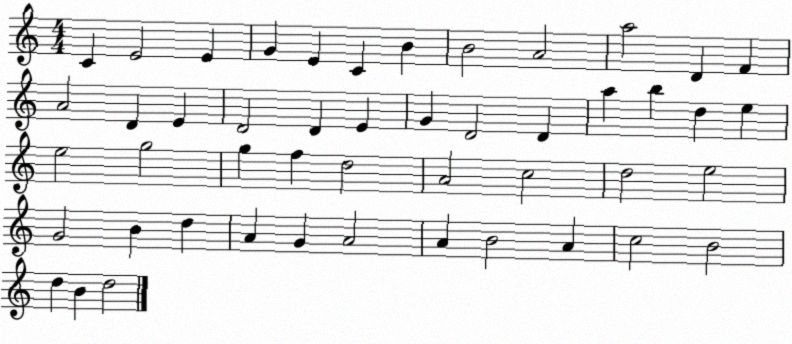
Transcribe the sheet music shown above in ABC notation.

X:1
T:
M:4/4
L:1/8
K:C
C2 E4 E2 | G2 E2 C2 B2 | B4 A4 | a4 D2 F2 |
A4 D2 E2 | D4 D2 E2 | G2 D4 D2 | a2 b2 d2 e2 |
e4 g4 | g2 f2 d4 | A4 c4 | d4 e4 |
G4 B2 d2 | A2 G2 A4 | A2 B4 A2 | c4 B4 |
d2 B2 d4 |]